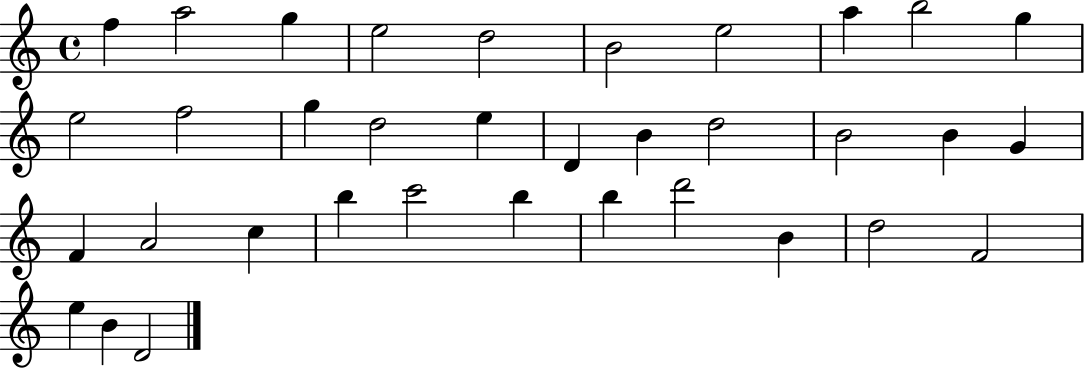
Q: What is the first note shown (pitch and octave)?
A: F5